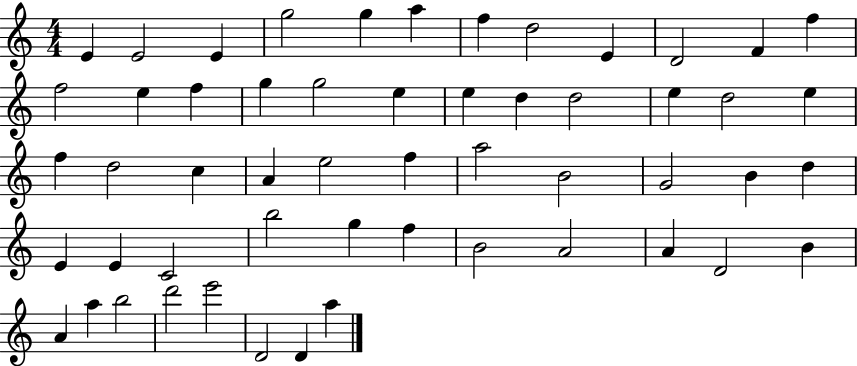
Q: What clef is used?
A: treble